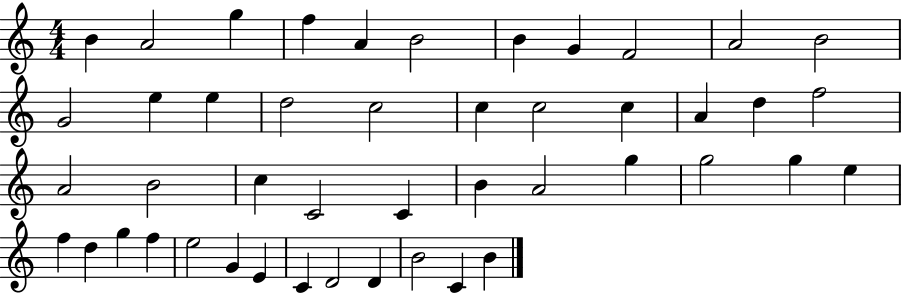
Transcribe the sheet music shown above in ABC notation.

X:1
T:
M:4/4
L:1/8
K:C
B2 A4 g2 | f2 A2 B4 | B2 G2 F4 | A4 B4 |
G4 e2 e2 | d4 c4 | c2 c4 c2 | A2 d2 f4 |
A4 B4 | c2 C4 C2 | B2 A4 g2 | g4 g2 e2 |
f2 d2 g2 f2 | e4 G2 E2 | C2 D4 D2 | B4 C2 B2 |]